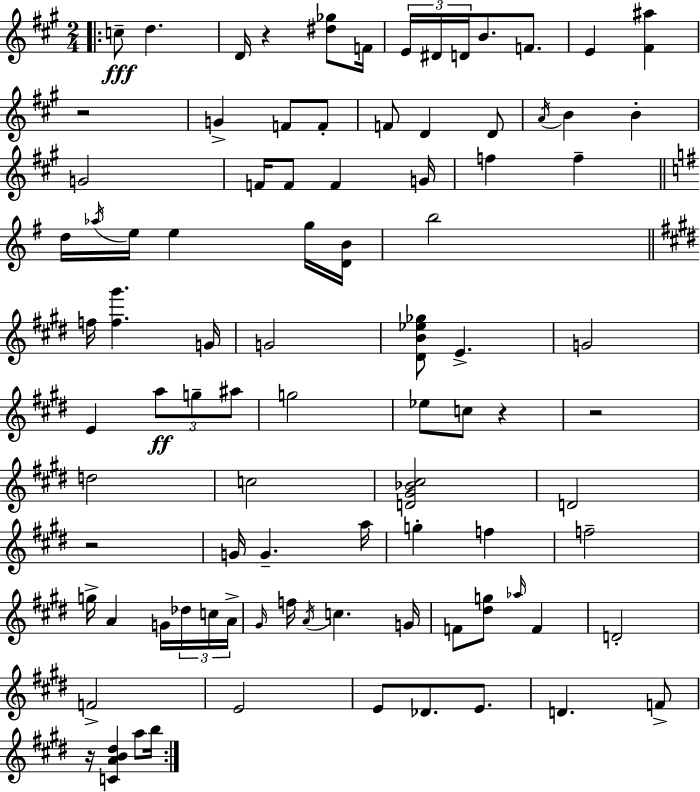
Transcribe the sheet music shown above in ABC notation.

X:1
T:
M:2/4
L:1/8
K:A
|: !fff!!tenuto!=c d3 | D/2 z2 [^d_g] =F/2 | (3E/2 ^D/2 =D/2 B3/2 =F3/2 | E2 [F^a]2 |
z4 | !accent!=G2 =F .=F | =F D2 D | {/A/2} B2 .B2 |
=G4 | =F/2 =F =F2 =G/2 | =f2 !tenuto!=f2 ||
K:G
d/2 {/_a/2} e/2 e2 g/2 [DB]/2 | b4 ||
K:E
=f/2 [=fg']3 =G/2 | =G4 | [DB_e_g] !accent!=E3 | =G4 |
E2 (3!ff!a !tenuto!=g ^a | =g4 | _e =c z2 | z4 |
=d4 | =c4 | [=DG_Bc]4 | =D4 |
z4 | =G/2 !tenuto!=G3 a/2 | .=g2 =f2 | !tenuto!=f4 |
!accent!=g/2 A2 =G/2 (3_d/2 =c/2 !accent!A/2 | {G/2} =f/2 {/A/2} =c3 =G/2 | =F [d=g] {_a/2} =F2 | .=D4 |
!accent!=F4 | E4 | E _D3/2 E3/2 | =D3 !accent!=F |
z/2 [=CABd]2 a b/2 :|